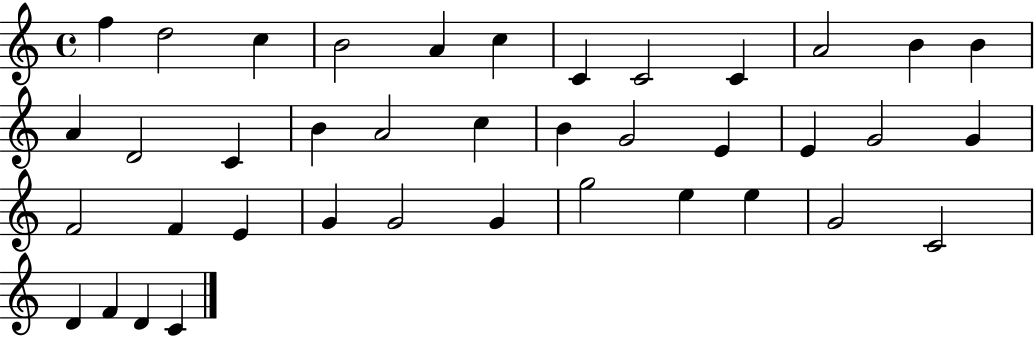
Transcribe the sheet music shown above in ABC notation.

X:1
T:
M:C
L:1/8
K:C
f2 d4 c2 | B4 A2 c2 | C2 C4 C2 | A4 B2 B2 |
A2 D4 C2 | B2 A4 c2 | B2 G4 E2 | E2 G4 G2 |
F4 F2 E2 | G2 G4 G2 | g4 e2 e2 | G4 C4 |
D2 F2 D2 C2 |]